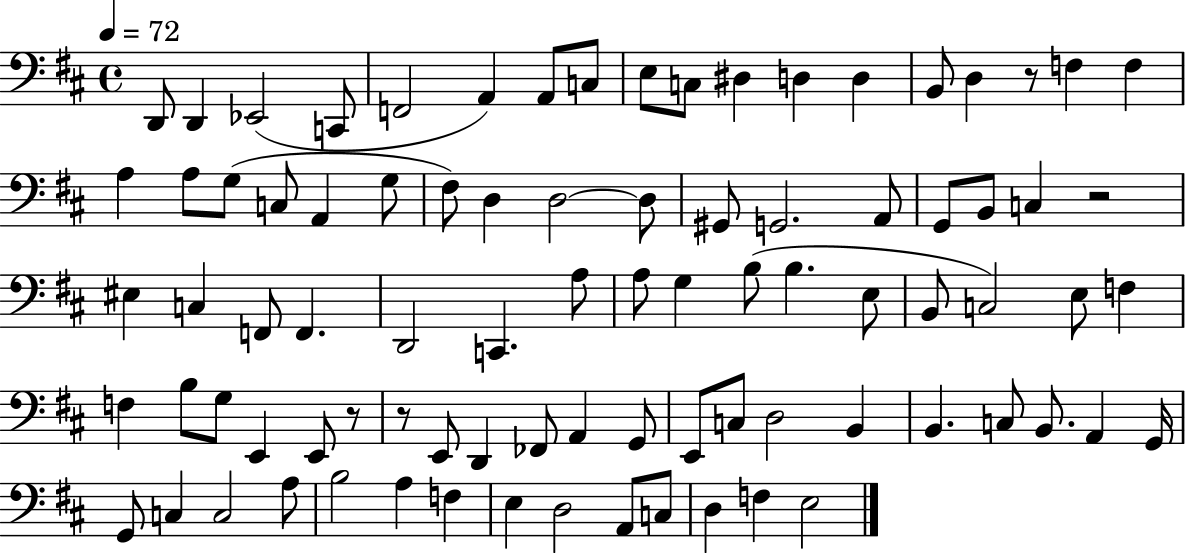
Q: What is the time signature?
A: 4/4